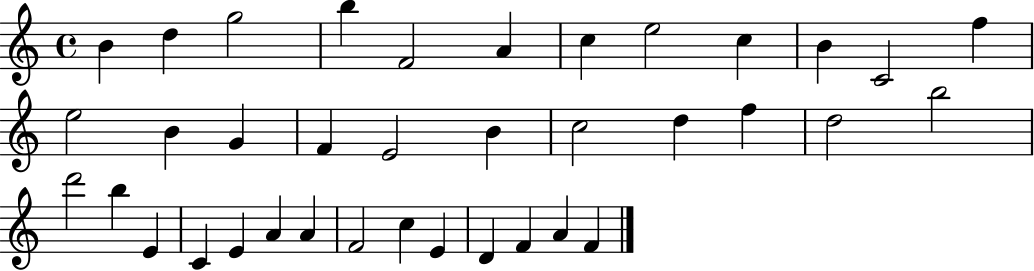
{
  \clef treble
  \time 4/4
  \defaultTimeSignature
  \key c \major
  b'4 d''4 g''2 | b''4 f'2 a'4 | c''4 e''2 c''4 | b'4 c'2 f''4 | \break e''2 b'4 g'4 | f'4 e'2 b'4 | c''2 d''4 f''4 | d''2 b''2 | \break d'''2 b''4 e'4 | c'4 e'4 a'4 a'4 | f'2 c''4 e'4 | d'4 f'4 a'4 f'4 | \break \bar "|."
}